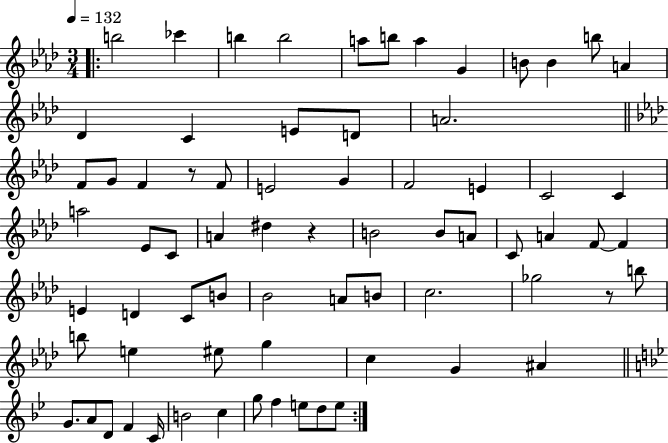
X:1
T:
M:3/4
L:1/8
Q:1/4=132
K:Ab
|: =b4 _c'2 | =b2 =b4 | =a =b =a2 G2 | =B =B2 =b =A2 |
D2 C2 =E =D | =A6 ||
K:Fm
F G F2 z F | =E4 G2 | F4 =E2 | C4 C2 |
=a4 E C | =A2 ^d2 z2 | =B4 =B =A | C =A2 F- F2 |
=E2 =D2 C =B | B4 =A =B | c6 | _g4 z =b |
=b =e2 ^e g2 | c2 G2 ^A2 ||
K:Bb
G3/2 A D F2 C/2 | =B4 c2 | g f2 =e d =e :|